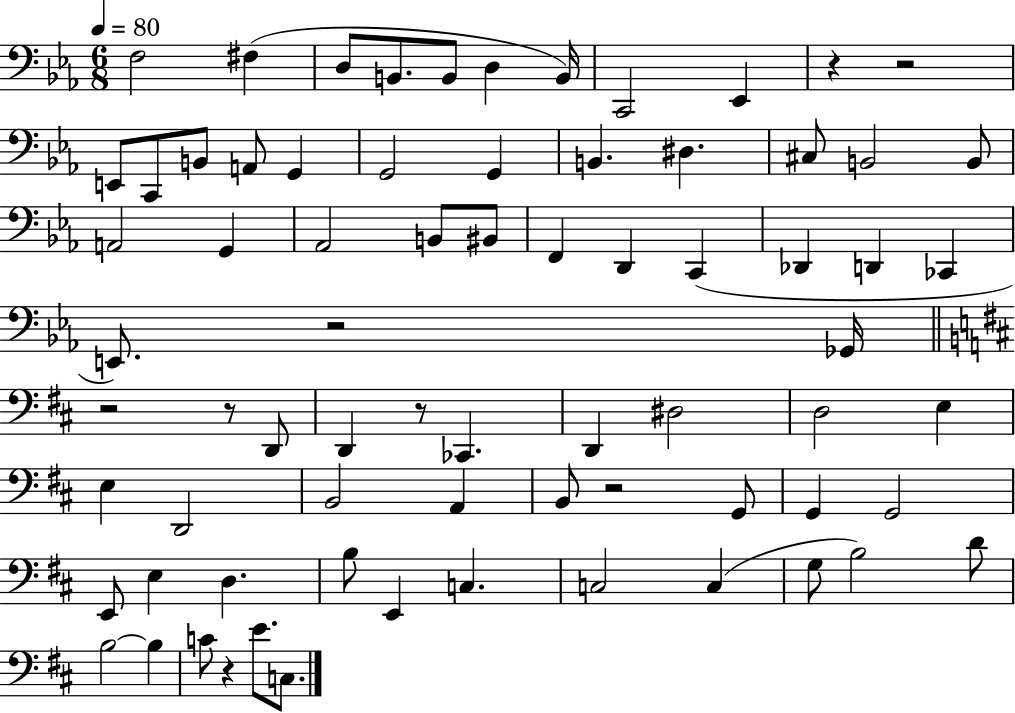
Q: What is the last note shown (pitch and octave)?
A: C3